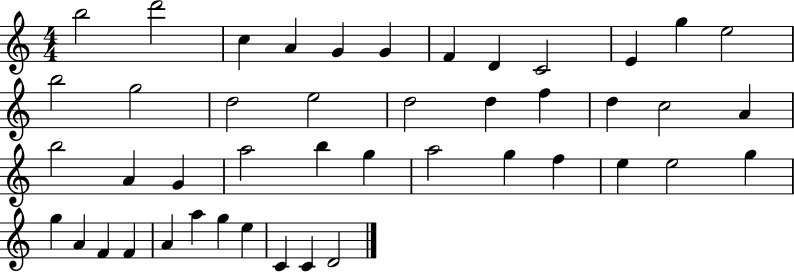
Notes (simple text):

B5/h D6/h C5/q A4/q G4/q G4/q F4/q D4/q C4/h E4/q G5/q E5/h B5/h G5/h D5/h E5/h D5/h D5/q F5/q D5/q C5/h A4/q B5/h A4/q G4/q A5/h B5/q G5/q A5/h G5/q F5/q E5/q E5/h G5/q G5/q A4/q F4/q F4/q A4/q A5/q G5/q E5/q C4/q C4/q D4/h